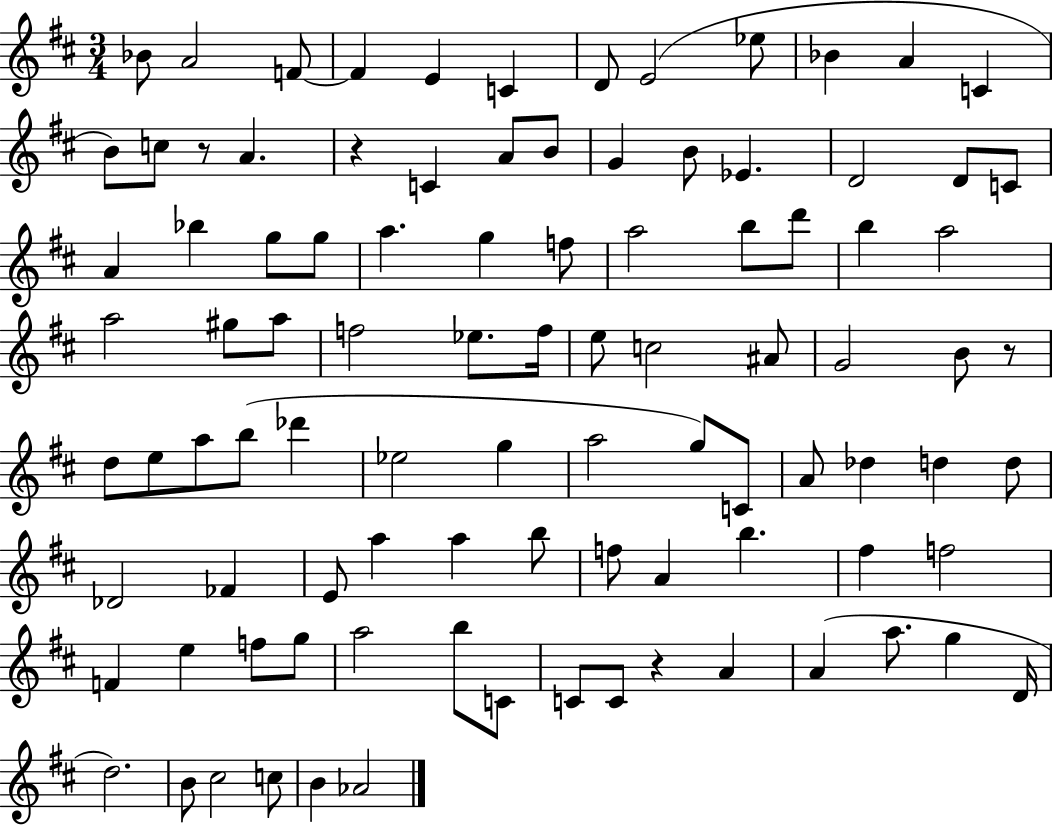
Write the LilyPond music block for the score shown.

{
  \clef treble
  \numericTimeSignature
  \time 3/4
  \key d \major
  bes'8 a'2 f'8~ | f'4 e'4 c'4 | d'8 e'2( ees''8 | bes'4 a'4 c'4 | \break b'8) c''8 r8 a'4. | r4 c'4 a'8 b'8 | g'4 b'8 ees'4. | d'2 d'8 c'8 | \break a'4 bes''4 g''8 g''8 | a''4. g''4 f''8 | a''2 b''8 d'''8 | b''4 a''2 | \break a''2 gis''8 a''8 | f''2 ees''8. f''16 | e''8 c''2 ais'8 | g'2 b'8 r8 | \break d''8 e''8 a''8 b''8( des'''4 | ees''2 g''4 | a''2 g''8) c'8 | a'8 des''4 d''4 d''8 | \break des'2 fes'4 | e'8 a''4 a''4 b''8 | f''8 a'4 b''4. | fis''4 f''2 | \break f'4 e''4 f''8 g''8 | a''2 b''8 c'8 | c'8 c'8 r4 a'4 | a'4( a''8. g''4 d'16 | \break d''2.) | b'8 cis''2 c''8 | b'4 aes'2 | \bar "|."
}